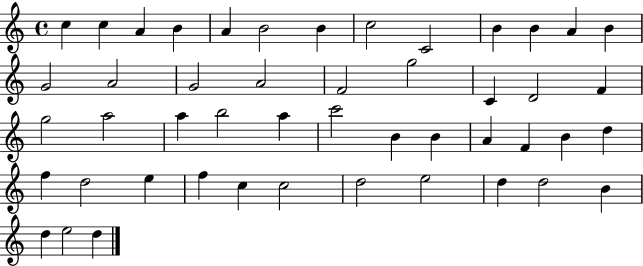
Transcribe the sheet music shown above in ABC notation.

X:1
T:
M:C
L:1/8
K:C
c2 c2 A2 B2 | A2 B4 B2 | c4 C4 | B2 B2 A2 B2 |
G4 A4 | G4 A4 | F4 g4 | C2 D4 F2 |
g4 a4 | a2 b4 a2 | c'4 B2 B2 | A2 F2 B2 d2 |
f2 d4 e2 | f2 c2 c4 | d4 e4 | d2 d4 B2 |
d2 e4 d2 |]